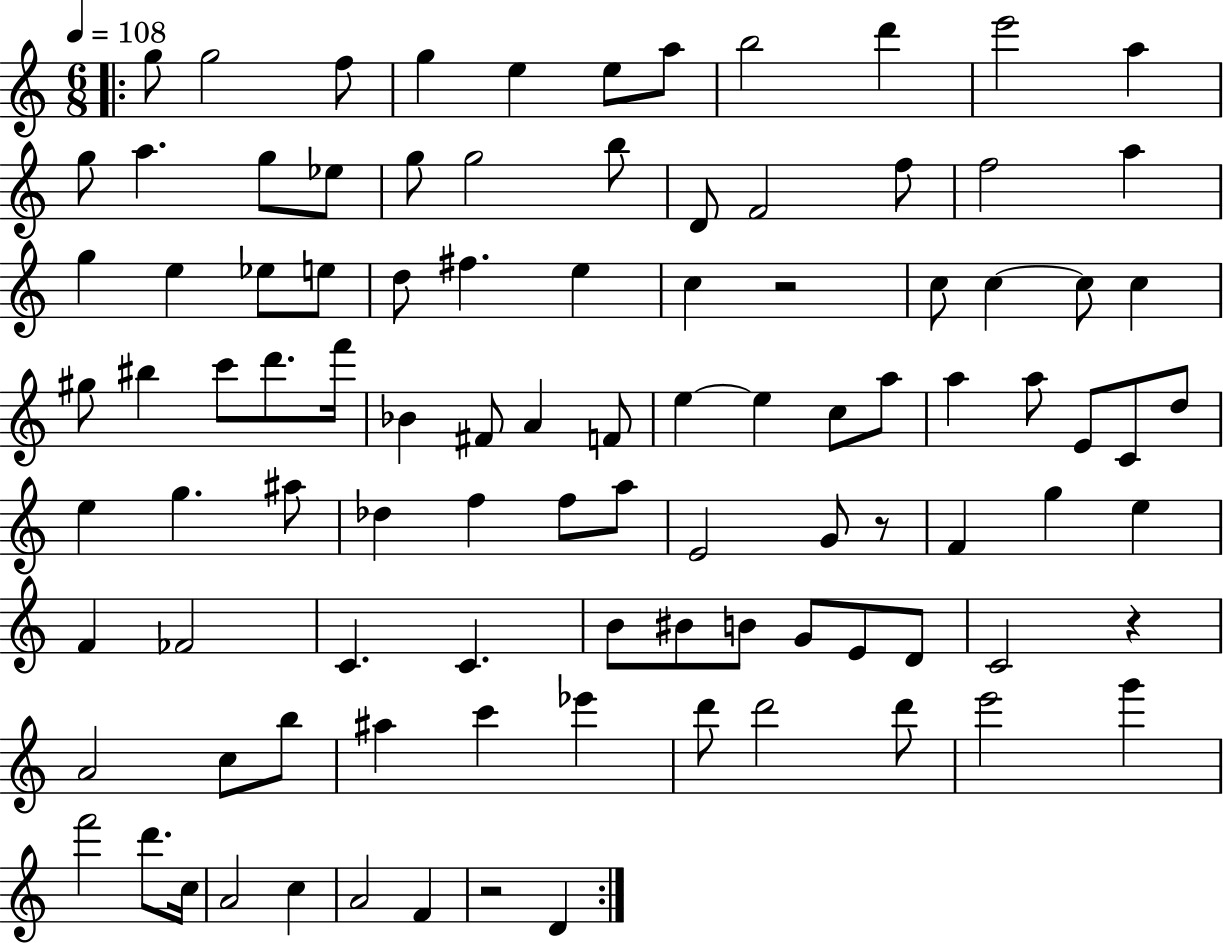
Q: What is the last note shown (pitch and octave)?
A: D4